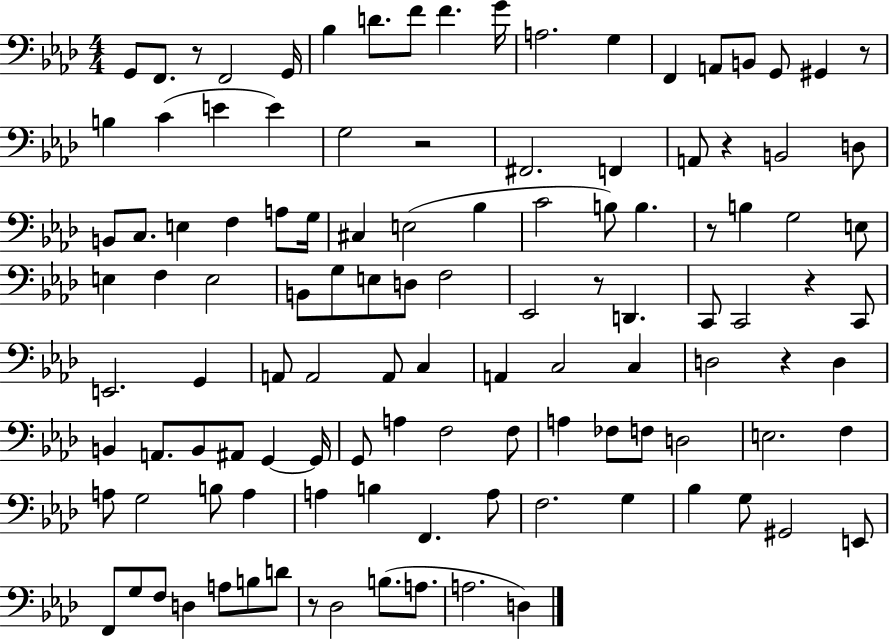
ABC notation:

X:1
T:
M:4/4
L:1/8
K:Ab clef=bass
G,, F,,3/2 z F,,4 G,,/2 | B,2 =D3/2 F F3 G/2 | =A,6 G,2 | F,,2 =A,, =B,, G,, ^G,,2 z |
=B,2 (C2 =E2 =E2) | G,4 z4 | ^F,,6 =F,,2 | =A,, z2 =B,,4 =D, |
=B,, C,3/2 =E,2 F,2 =A, G,/2 | ^C,2 (=E,4 B,2 | C4 =B,) =B,3 | z =B,2 G,4 =E, |
=E,2 F,2 =E,4 | =B,, G, =E, =D, F,4 | E,,4 z =D,,3 | C,, C,,4 z2 C,, |
=E,,6 G,,2 | =A,, =A,,4 =A,, C,2 | =A,,2 C,4 C,2 | =D,4 z2 =D,2 |
=B,,2 =A,,3/2 =B,, ^A,, G,,2- G,,/2 | G,, =A,2 F,4 F, | =A,2 _F, =F, =D,4 | =E,6 F,2 |
=A, G,4 =B, =A,2 | =A,2 =B,2 F,,3 =A, | F,6 G,2 | B,2 G, ^G,,4 =E,, |
F,, G, F, =D,2 =A, =B, =D | z D,4 (=B,3/2 =A,3/2 | =A,6 =D,2) |]